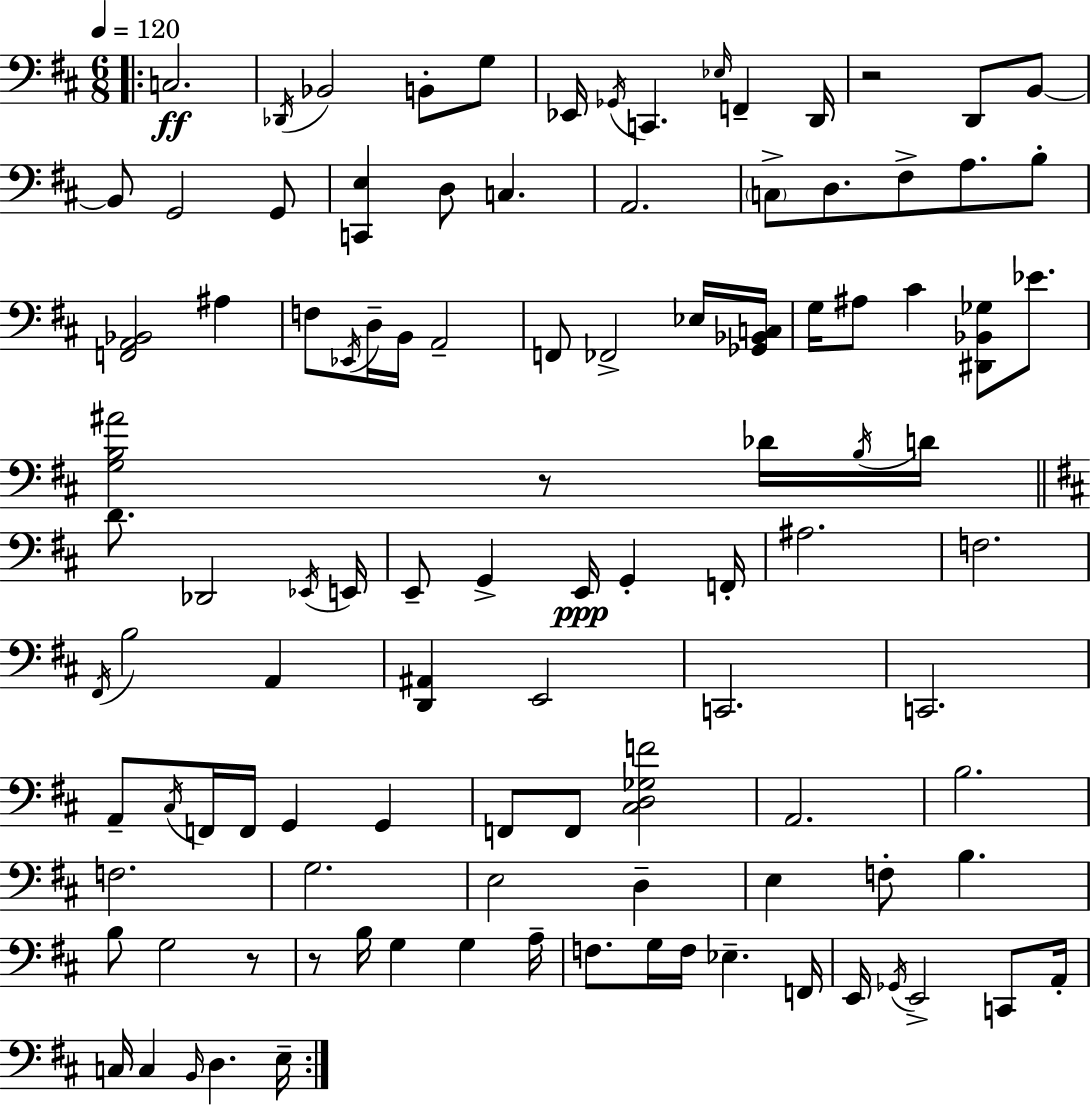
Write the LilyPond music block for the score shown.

{
  \clef bass
  \numericTimeSignature
  \time 6/8
  \key d \major
  \tempo 4 = 120
  \repeat volta 2 { \bar ".|:" c2.\ff | \acciaccatura { des,16 } bes,2 b,8-. g8 | ees,16 \acciaccatura { ges,16 } c,4. \grace { ees16 } f,4-- d,16 | r2 d,8 b,8~ | \break b,8 g,2 g,8 | <c, e>4 d8 c4. | a,2. | \parenthesize c8-> d8. fis8-> a8. b8-. | \break <f, a, bes,>2 ais4 | f8 \acciaccatura { ees,16 } d16-- b,16 a,2-- | f,8 fes,2-> ees16 <ges, bes, c>16 | g16 ais8 cis'4 <dis, bes, ges>8 ees'8. | \break <g b ais'>2 r8 des'16 \acciaccatura { b16 } d'16 | \bar "||" \break \key b \minor d'8. des,2 \acciaccatura { ees,16 } e,16 | e,8-- g,4-> e,16\ppp g,4-. f,16-. | ais2. | f2. | \break \acciaccatura { fis,16 } b2 a,4 | <d, ais,>4 e,2 | c,2. | c,2. | \break a,8-- \acciaccatura { cis16 } f,16 f,16 g,4 g,4 | f,8 f,8 <cis d ges f'>2 | a,2. | b2. | \break f2. | g2. | e2 d4-- | e4 f8-. b4. | \break b8 g2 r8 | r8 b16 g4 g4 a16-- | f8. g16 f16 ees4.-- f,16 | e,16 \acciaccatura { ges,16 } e,2-> c,8 a,16-. | \break c16 c4 \grace { b,16 } d4. e16-- | }
}